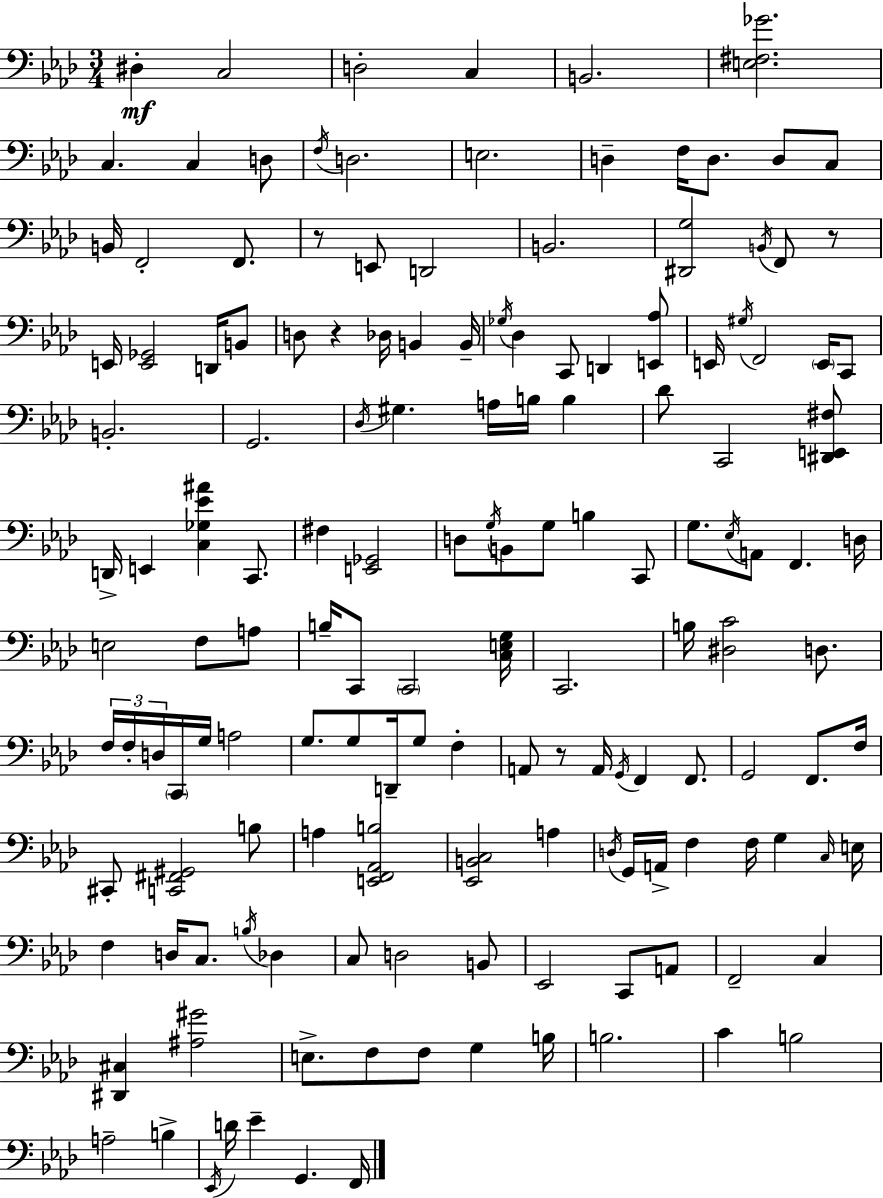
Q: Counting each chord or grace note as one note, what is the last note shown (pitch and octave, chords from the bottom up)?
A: F2